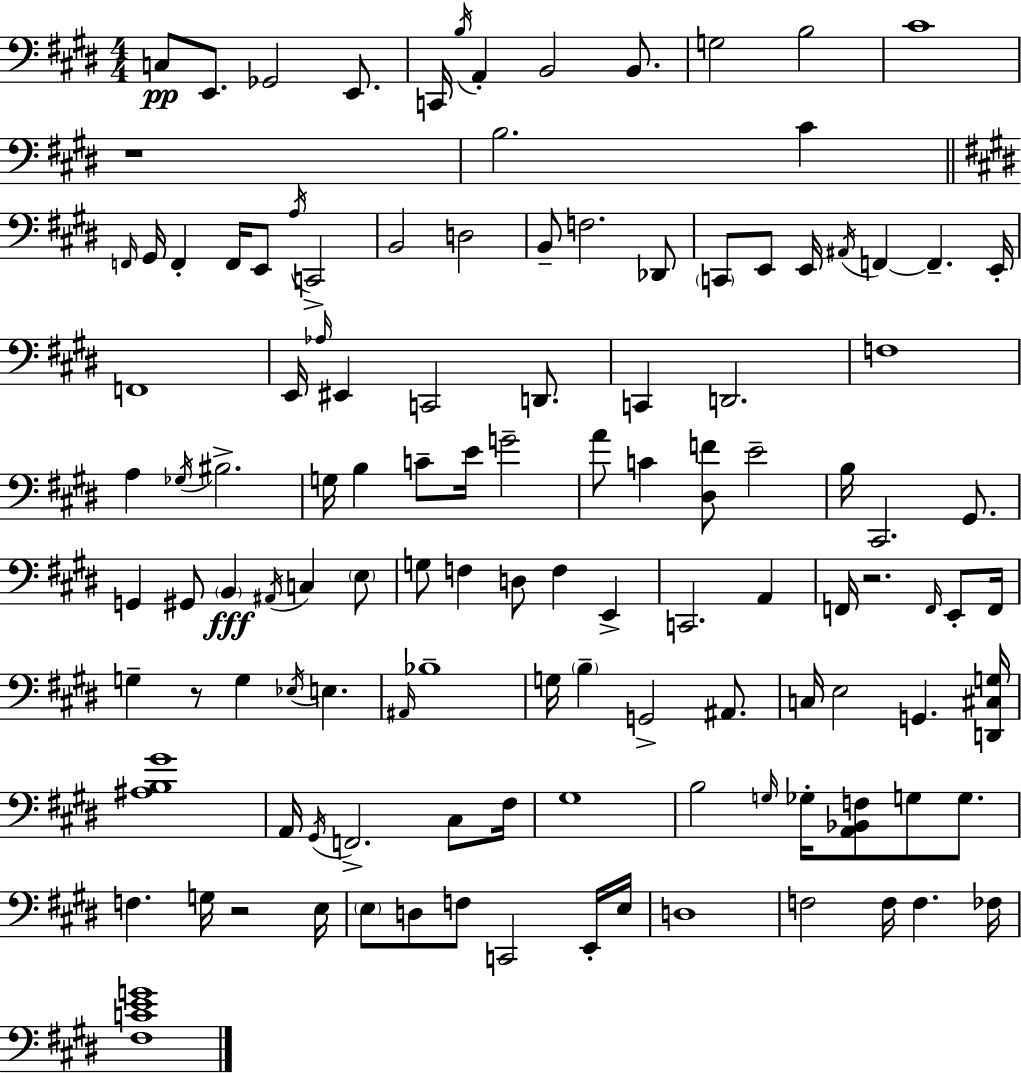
X:1
T:
M:4/4
L:1/8
K:E clef=bass
!pp!=C, E,,3/2 _G,,4 E,,3/2 | =C,,/2 {/B,/2} .A,,2 B,,4 B,,3/2 | =G,4 B,4 | C8 |
z8 | B,6 C2 ||
K:E clef=bass
{=F,,/2} G,,/2 .=F,,2 =F,,/2 E,, {/A,/2} !accent!=C,,4 | B,,4 =D,4 | !tenuto!B,, =F,6 _D,, | =C,, E,, E,,/2 {/^A,,/2} =F,,2- !tenuto!=F,,3 .E,,/2 |
=F,,8 | E,,/2 {_A,/2} ^E,,2 =C,,4 =D,,3/2 | =C,,2 =D,,6 | =F,8 |
A,2 {/_G,/2} !accent!^B,6 | =G,/2 B,2 !tenuto!=C E/2 !tenuto!=G4 | A =C2 [D,=F] !tenuto!E4 | B,/2 C,,6 G,,3/2 |
=G,,2 ^G,, !fff!B,,2 {/^A,,/2} =C,2 E, | =G, =F,2 =D, =F,2 !accent!E,,2 | =C,,6 A,,2 | =F,,/2 z6 {=F,,/2} .E,, =F,,/2 |
!tenuto!=G,2 z =G,2 {/_E,/2} =E,3 | {^A,,/2} !tenuto!_B,8 | =G,/2 !tenuto!B,2 !accent!=G,,4 ^A,,3/2 | =C,/2 E,4 =G,,3 [=D,,^C,=G,]/2 |
[^A,B,G]8 | A,,/2 {/G,,/2} !accent!=F,,6 C, ^F,/2 | G,8 | B,4 {=G,/2} ._G,/2 [A,,_B,,=F,] =G, =G,3/2 |
=F,3 =G,/2 z4 E,/2 | E, =D, =F, =C,,4 .E,,/2 E,/2 | =D,8 | =F,4 =F,/2 =F,3 _F,/2 |
[F,=CE=G]8 |]